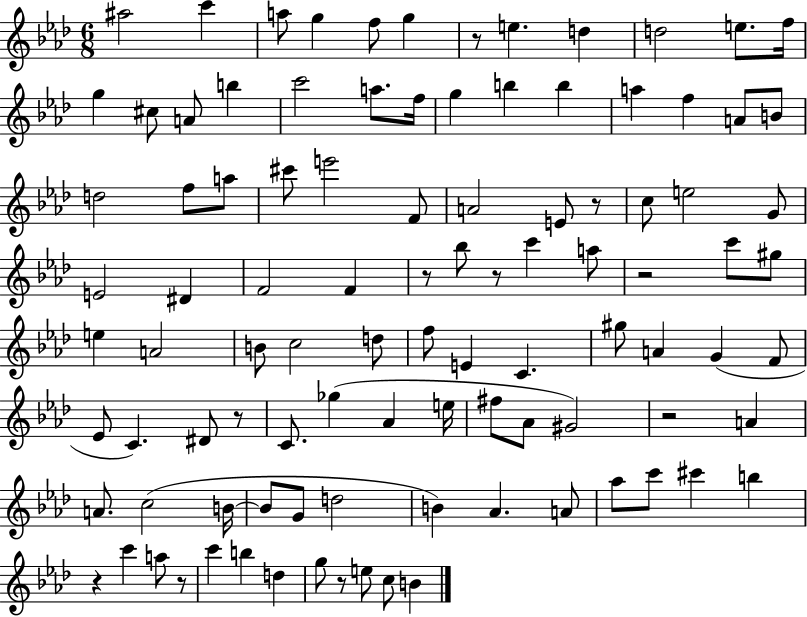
X:1
T:
M:6/8
L:1/8
K:Ab
^a4 c'2 | =a g2 f g2 | z =e3 =d2 | =d4 =e3/2 f/2 |
g2 ^c =A =b2 | c'4 =a3/2 f/2 | g2 =b2 =b2 | =a2 f2 =A =B |
=d4 f =a | ^c' =e'4 F | =A4 =E z | c =e4 G |
=E4 ^D2 | F4 F2 | z b z c'2 =a | z4 c' ^g |
=e2 =A4 | =B c4 =d | f =E2 C3 | ^g =A2 (=G2 F |
E C3) ^D z | C3/2 (_g2 A2 =e/2 | ^f A ^G4) | z4 =A2 |
=A3/2 (c4 =B/2- | =B G =d4 | =B2) A3 =A | a c' ^c'2 =b2 |
z2 c'2 =a z | c'2 =b2 =d2 | g z =e c =B2 |]